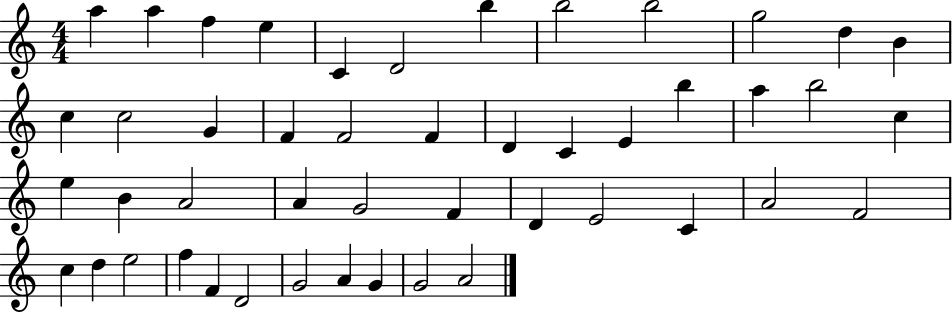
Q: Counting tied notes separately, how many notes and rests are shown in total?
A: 47